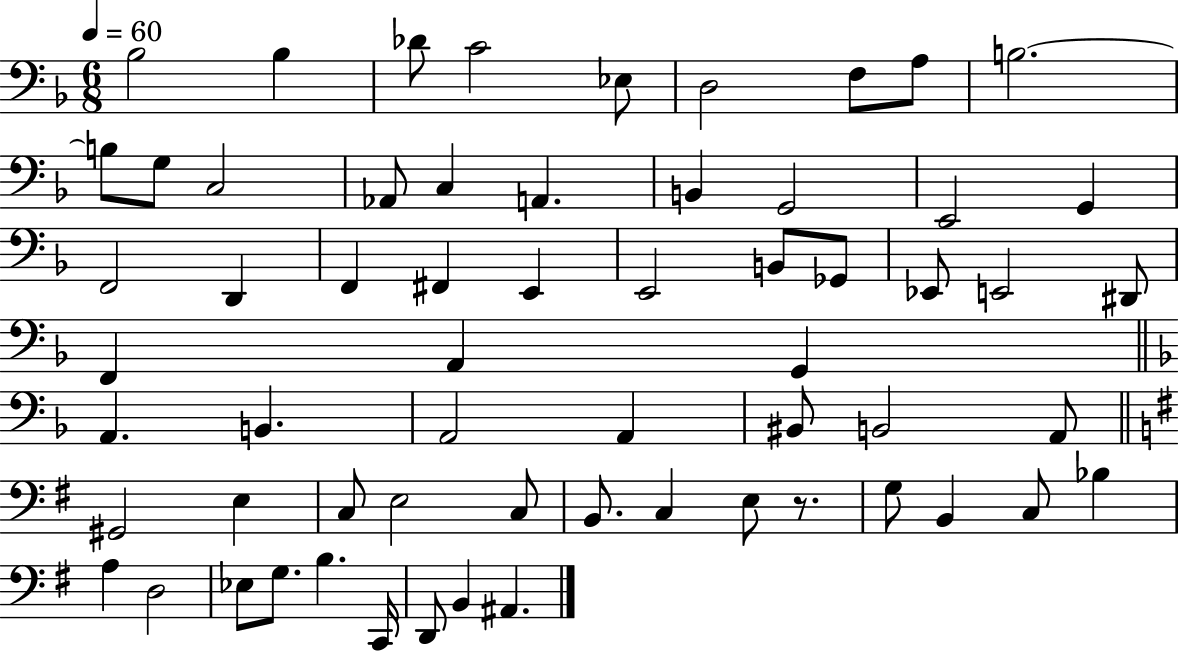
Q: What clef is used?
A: bass